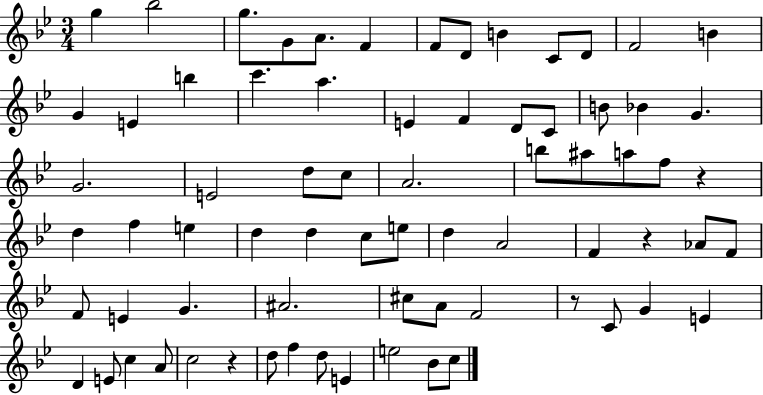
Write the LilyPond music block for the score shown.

{
  \clef treble
  \numericTimeSignature
  \time 3/4
  \key bes \major
  g''4 bes''2 | g''8. g'8 a'8. f'4 | f'8 d'8 b'4 c'8 d'8 | f'2 b'4 | \break g'4 e'4 b''4 | c'''4. a''4. | e'4 f'4 d'8 c'8 | b'8 bes'4 g'4. | \break g'2. | e'2 d''8 c''8 | a'2. | b''8 ais''8 a''8 f''8 r4 | \break d''4 f''4 e''4 | d''4 d''4 c''8 e''8 | d''4 a'2 | f'4 r4 aes'8 f'8 | \break f'8 e'4 g'4. | ais'2. | cis''8 a'8 f'2 | r8 c'8 g'4 e'4 | \break d'4 e'8 c''4 a'8 | c''2 r4 | d''8 f''4 d''8 e'4 | e''2 bes'8 c''8 | \break \bar "|."
}